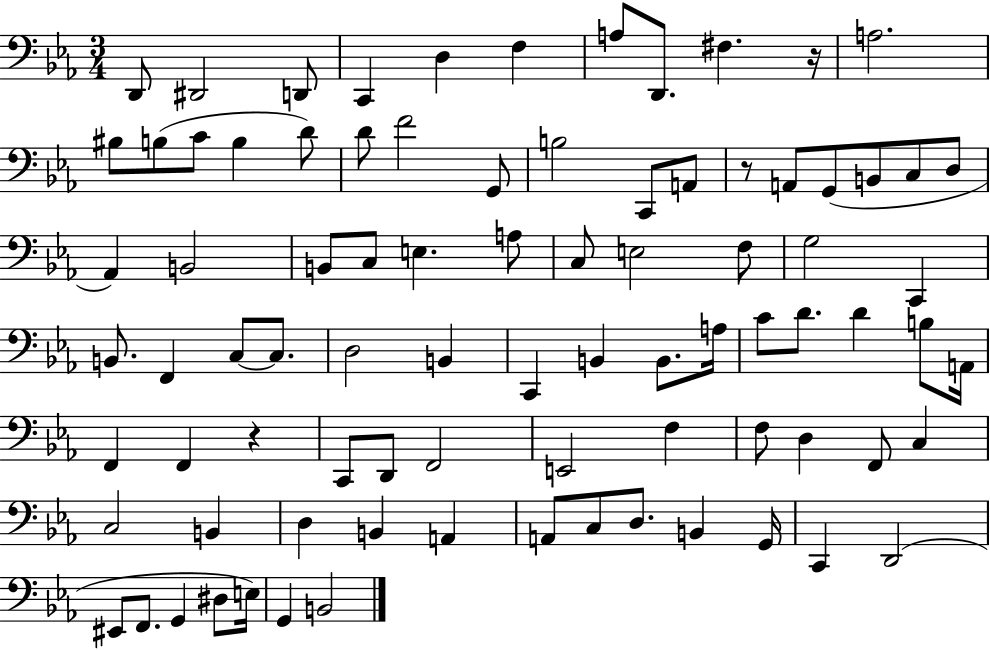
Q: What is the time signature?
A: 3/4